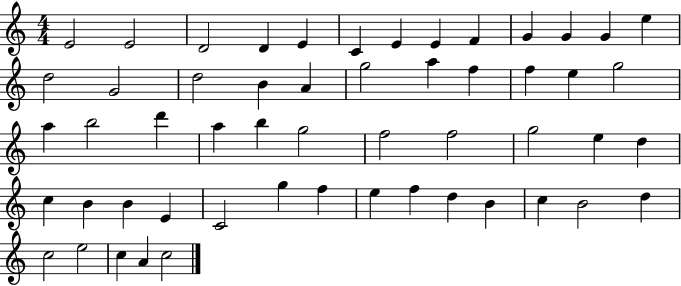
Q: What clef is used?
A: treble